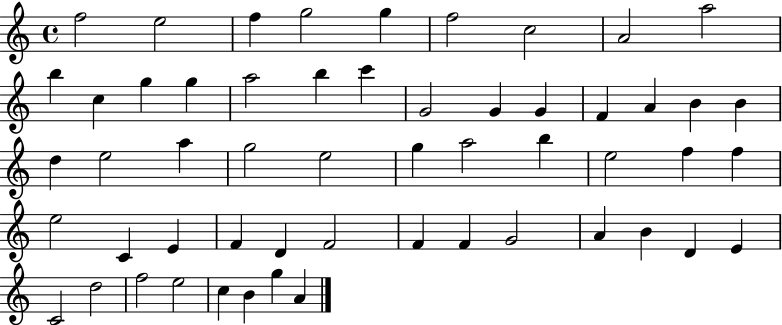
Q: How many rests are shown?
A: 0